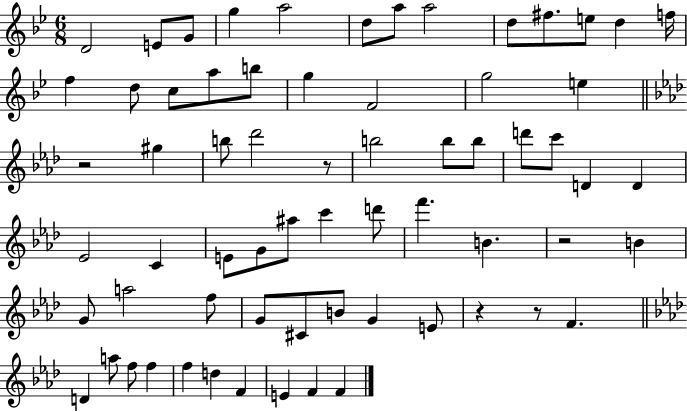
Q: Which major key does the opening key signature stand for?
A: Bb major